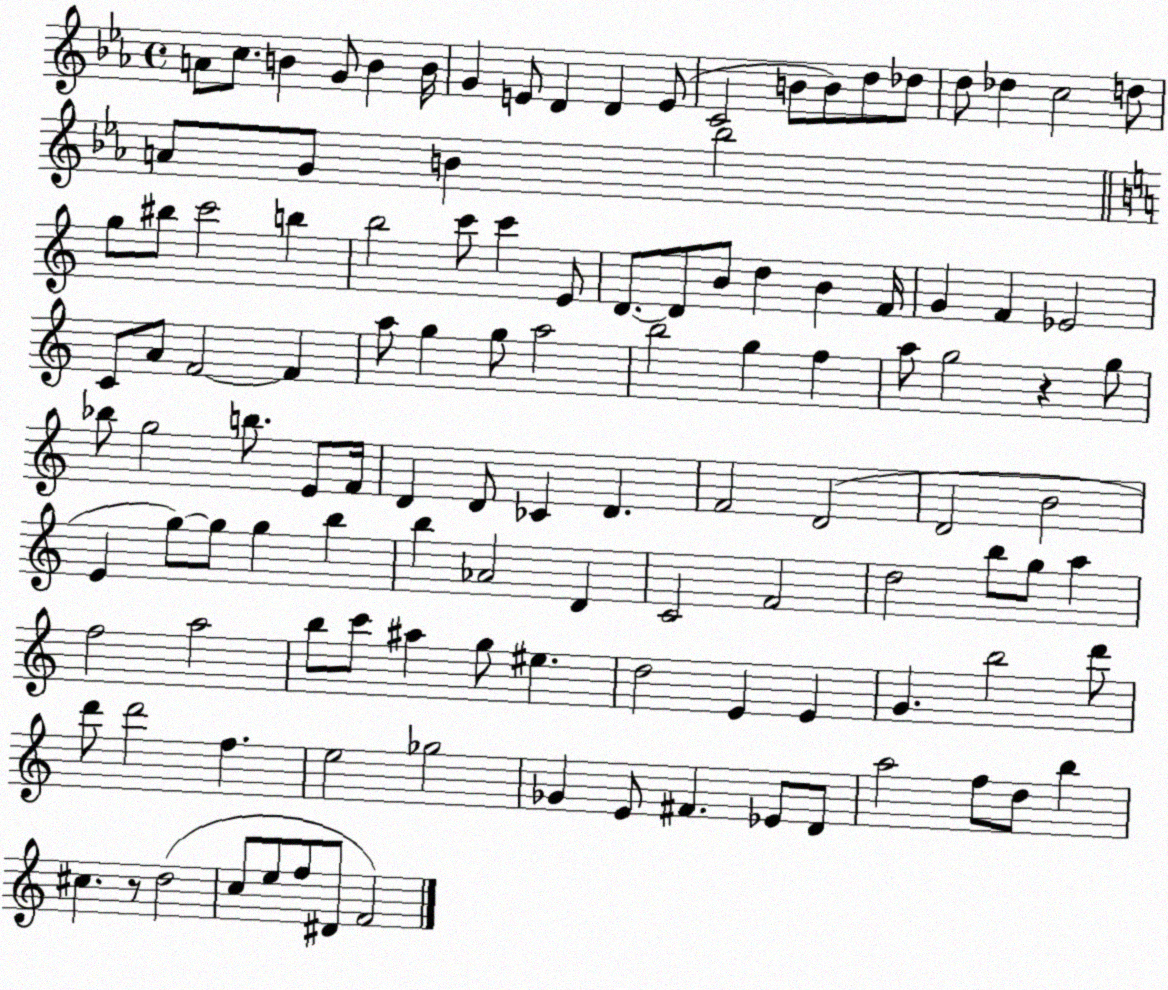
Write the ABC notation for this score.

X:1
T:
M:C
L:1/8
K:Eb
=A c3/2 =B2 G =B2 =B/2 | G2 =E D2 D2 (=E | C4 =B =B) d _d | d _d2 c4 =d |
=A G =B2 _b4 ||
K:Am
g ^b c'4 =b2 | b4 c' c'2 E | D3/2- D B d2 B2 F/2 | G2 F2 _E4 |
C A F4- F2 | a g2 g a4 | b4 g2 f2 | a g4 z2 g |
_b g4 =b3/2 E F/2 | D2 D _C2 D3 | F4 (D4 | D4 B4 |
E2 g-) g g2 b2 | b2 _A4 D2 | C4 F4 | d4 b g a2 |
f4 a4 | b c' ^a2 g ^e3 | d4 E2 E2 | G3 b4 d' |
d' d'4 f3 | e4 _g4 | _G2 E ^F3 _E D | a4 f d b2 |
^c3 z (d4 | c e f ^D F4) |]